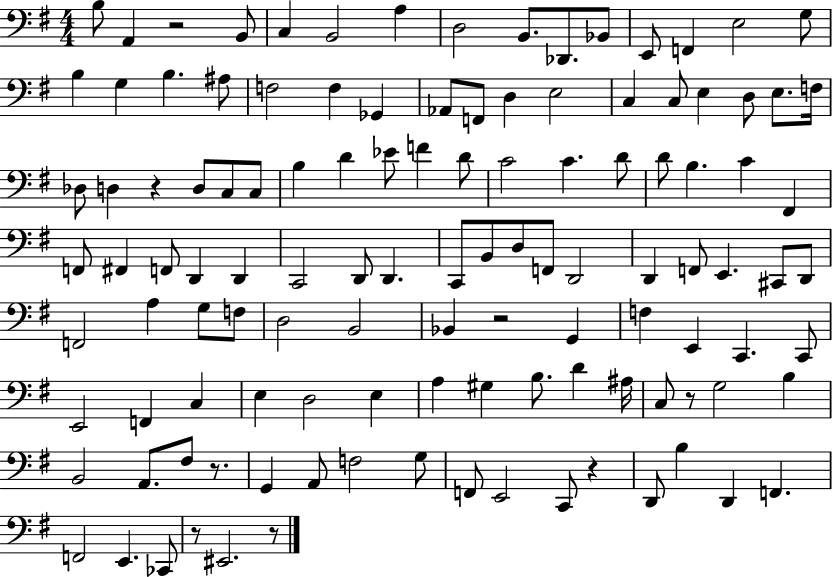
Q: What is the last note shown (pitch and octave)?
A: E#2